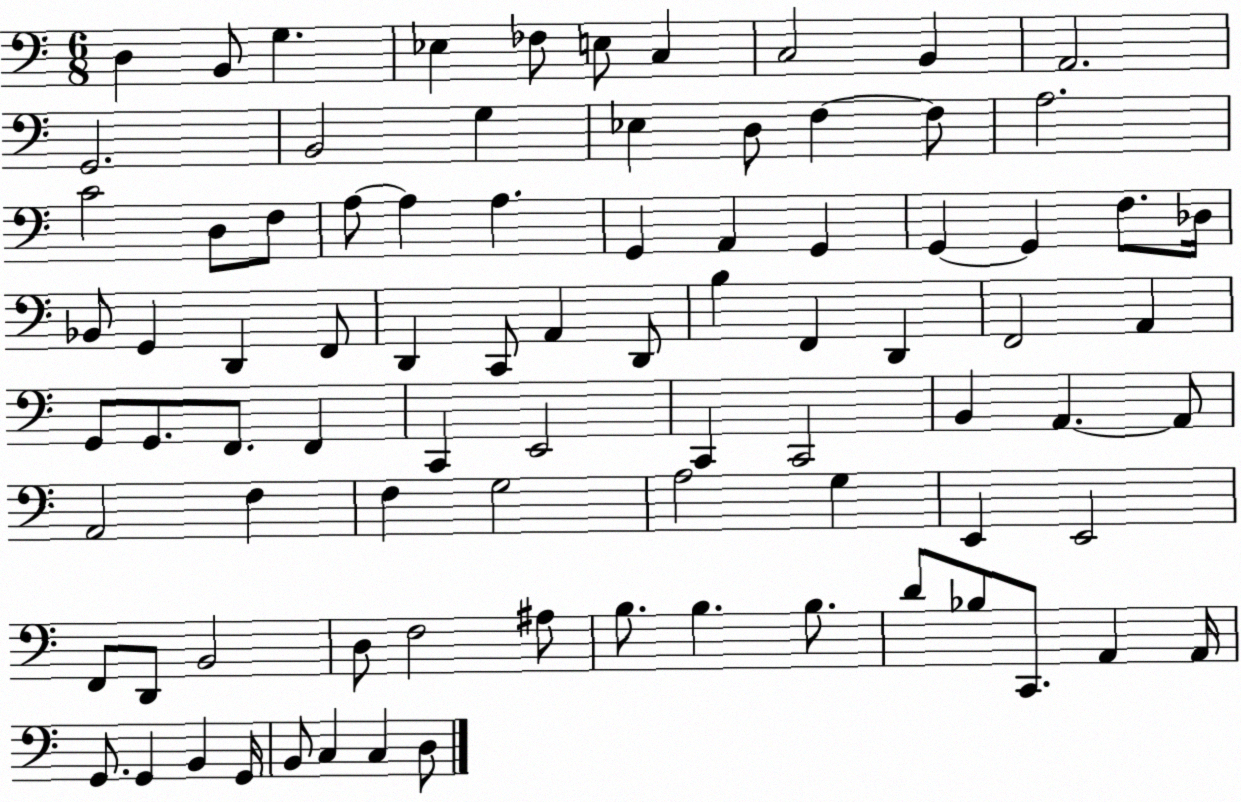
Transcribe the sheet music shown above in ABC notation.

X:1
T:
M:6/8
L:1/8
K:C clef=bass
D,2 B,, G,3 | _E,2 _F, =E, C,2 | C,4 B,,2 | A,,6 |
G,,6 | B,,4 G,2 | _E,2 D, F,2- F, | A,6 |
C4 D, F, | A,- A,2 A,3 | G,,2 A,,2 G,,2 | G,,2- G,,2 F,3/2 _D,/2 |
_B,, G,,2 D,,2 F,, | D,,2 C,, A,,2 D,, | B,2 F,,2 D,,2 | F,,4 A,,2 |
G,, G,,3/2 F,,3/2 F,,2 | C,,2 E,,4 | C,,2 C,,4 | B,,2 A,,3- A,, |
A,,4 F,2 | F,2 G,4 | A,4 G,2 | E,,2 E,,4 |
F,, D,, B,,4 | D, F,4 ^A, | B,3/2 B,3 B,3/2 | D _B, C,,3/2 A,,2 A,,/2 |
G,,3/2 G,,2 B,,2 G,,/2 | B,, C,2 C,2 D, |]